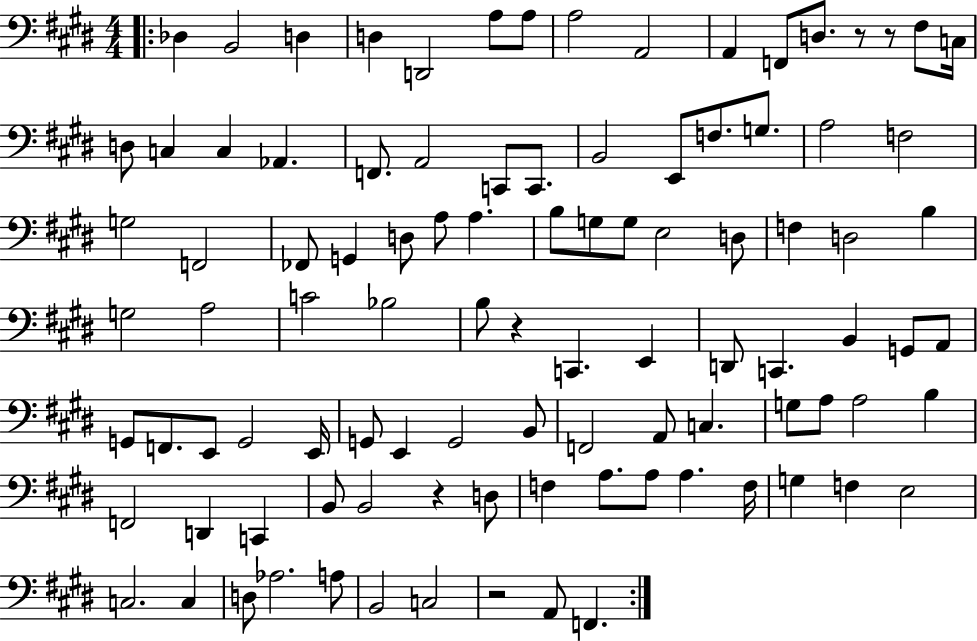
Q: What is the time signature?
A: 4/4